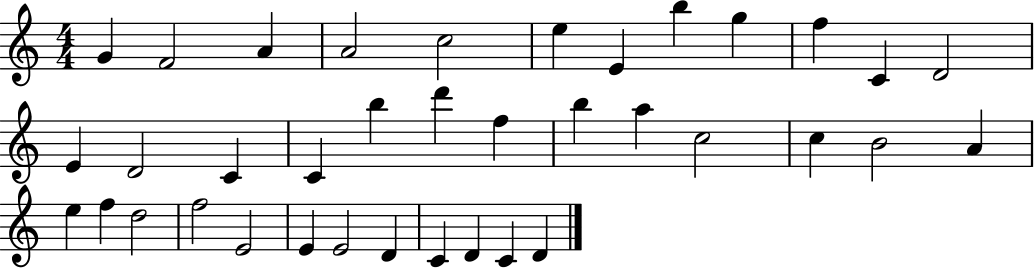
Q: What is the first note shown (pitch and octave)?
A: G4